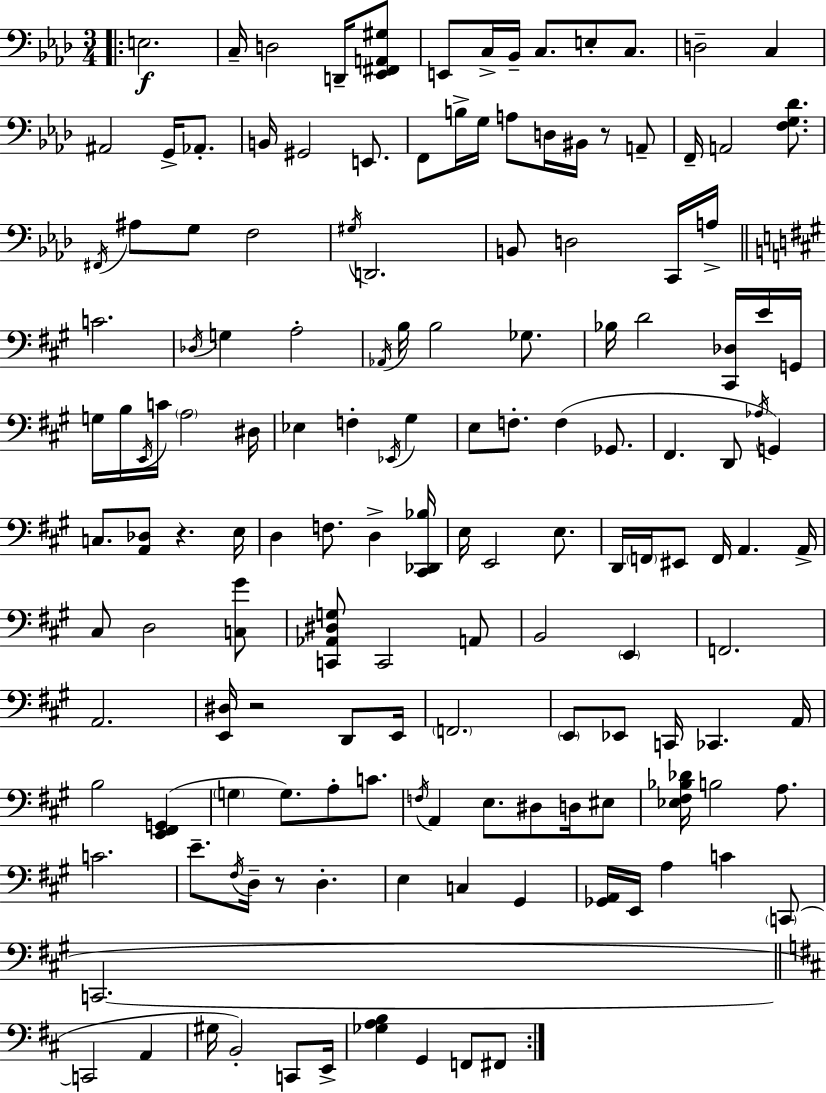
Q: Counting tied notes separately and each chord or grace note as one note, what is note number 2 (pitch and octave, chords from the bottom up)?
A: C3